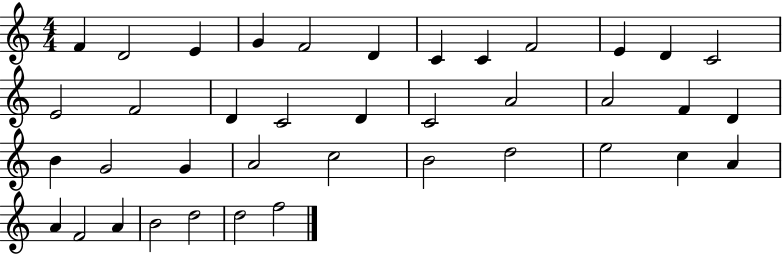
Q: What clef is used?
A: treble